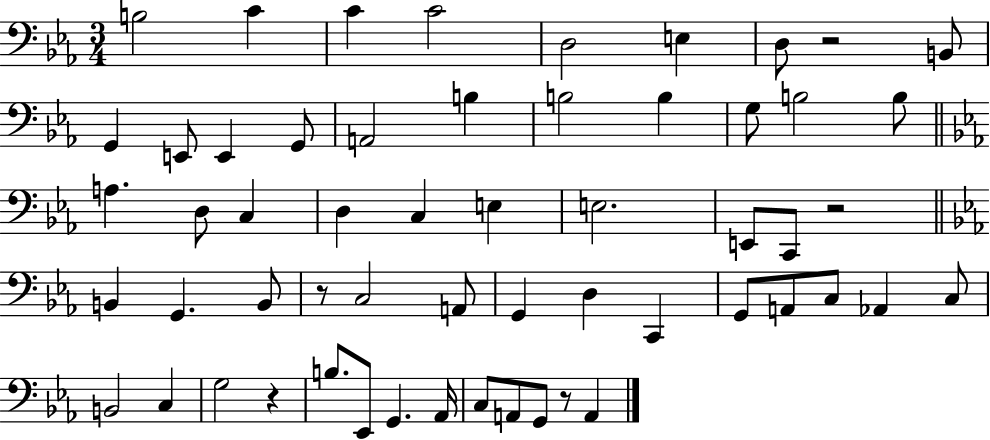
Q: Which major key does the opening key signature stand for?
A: Eb major